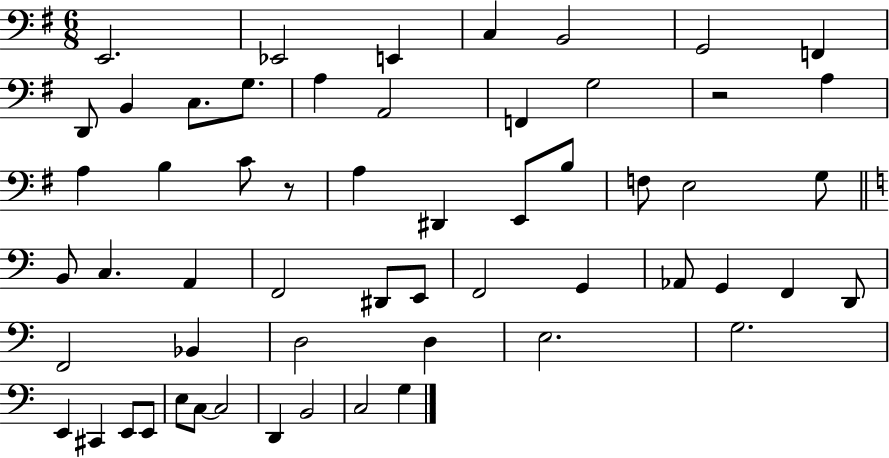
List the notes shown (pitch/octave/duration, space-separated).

E2/h. Eb2/h E2/q C3/q B2/h G2/h F2/q D2/e B2/q C3/e. G3/e. A3/q A2/h F2/q G3/h R/h A3/q A3/q B3/q C4/e R/e A3/q D#2/q E2/e B3/e F3/e E3/h G3/e B2/e C3/q. A2/q F2/h D#2/e E2/e F2/h G2/q Ab2/e G2/q F2/q D2/e F2/h Bb2/q D3/h D3/q E3/h. G3/h. E2/q C#2/q E2/e E2/e E3/e C3/e C3/h D2/q B2/h C3/h G3/q